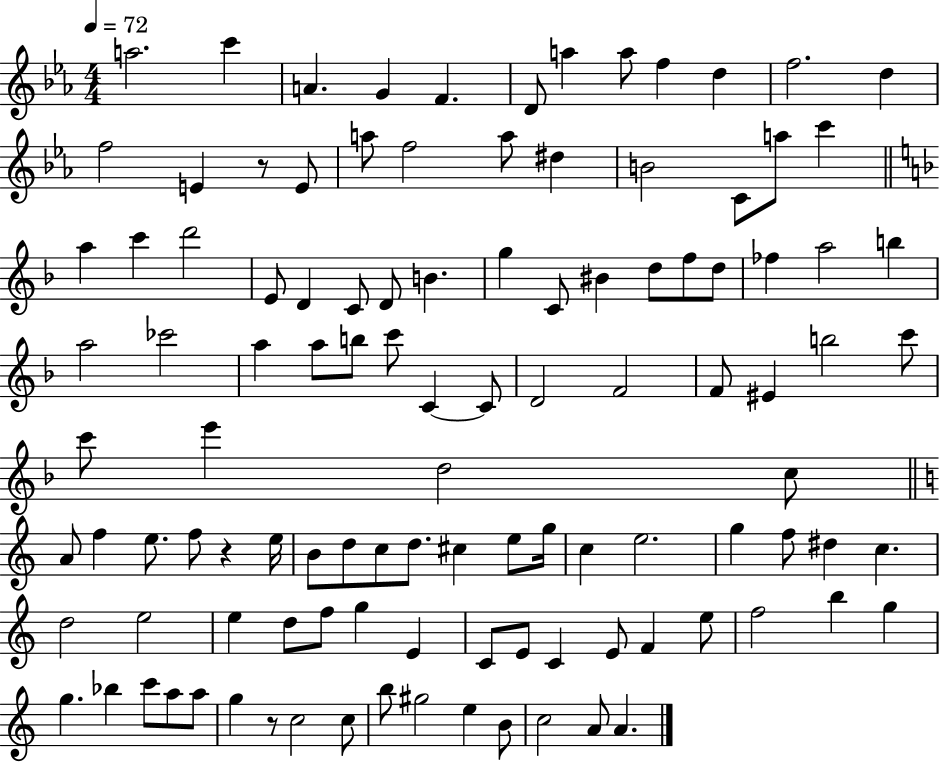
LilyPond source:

{
  \clef treble
  \numericTimeSignature
  \time 4/4
  \key ees \major
  \tempo 4 = 72
  a''2. c'''4 | a'4. g'4 f'4. | d'8 a''4 a''8 f''4 d''4 | f''2. d''4 | \break f''2 e'4 r8 e'8 | a''8 f''2 a''8 dis''4 | b'2 c'8 a''8 c'''4 | \bar "||" \break \key d \minor a''4 c'''4 d'''2 | e'8 d'4 c'8 d'8 b'4. | g''4 c'8 bis'4 d''8 f''8 d''8 | fes''4 a''2 b''4 | \break a''2 ces'''2 | a''4 a''8 b''8 c'''8 c'4~ c'8 | d'2 f'2 | f'8 eis'4 b''2 c'''8 | \break c'''8 e'''4 d''2 c''8 | \bar "||" \break \key a \minor a'8 f''4 e''8. f''8 r4 e''16 | b'8 d''8 c''8 d''8. cis''4 e''8 g''16 | c''4 e''2. | g''4 f''8 dis''4 c''4. | \break d''2 e''2 | e''4 d''8 f''8 g''4 e'4 | c'8 e'8 c'4 e'8 f'4 e''8 | f''2 b''4 g''4 | \break g''4. bes''4 c'''8 a''8 a''8 | g''4 r8 c''2 c''8 | b''8 gis''2 e''4 b'8 | c''2 a'8 a'4. | \break \bar "|."
}